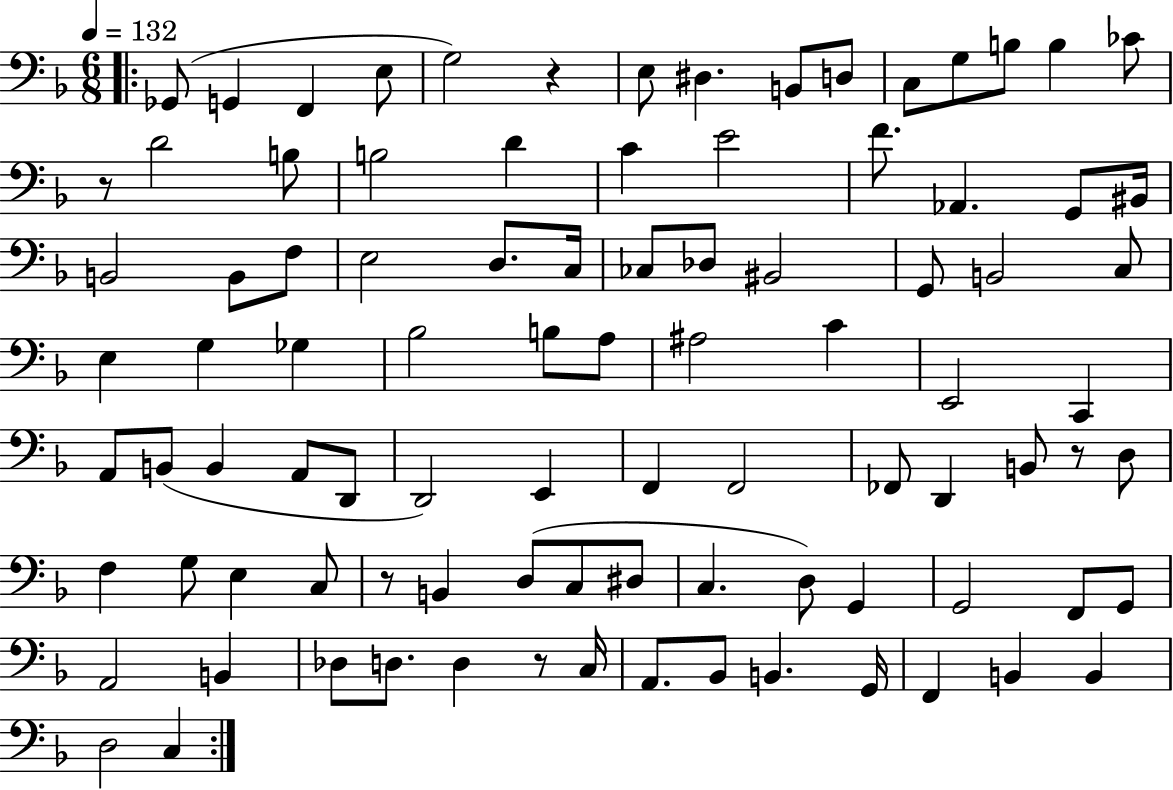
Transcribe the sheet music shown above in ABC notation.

X:1
T:
M:6/8
L:1/8
Q:1/4=132
K:F clef=bass
|: (_G,, =G,,2 F,,2 E, | G,4) z2 | E, ^D,3 =B,, =D, | C, G, =B, =B,2 _C |
z D4 =B, | =B,4 D2 | C2 E4 | F3/2 _A,,3 G,, ^B,,/2 |
=B,,4 =B,, F, | E,4 D,3/2 C,/2 | _C, _D, ^B,,4 | G,, =B,,4 C, |
E,2 G,2 _G,2 | B,4 =B, A, | ^A,4 C2 | E,,4 C,,2 |
A,, (=B,, =B,,2 A,, D,, | D,,4) E,,2 | F,,2 F,,4 | _F,, D,,2 =B,, z D, |
F,2 G, E,2 C, | z =B,,2 (D, C, ^D, | C,3 D,) G,,2 | G,,4 F,, G,, |
A,,4 =B,,2 | _D, =D,3/2 =D,2 z C,/2 | A,,3/2 B,, =B,,3 G,,/2 | F,,2 =B,,2 =B,,2 |
D,4 C,2 :|